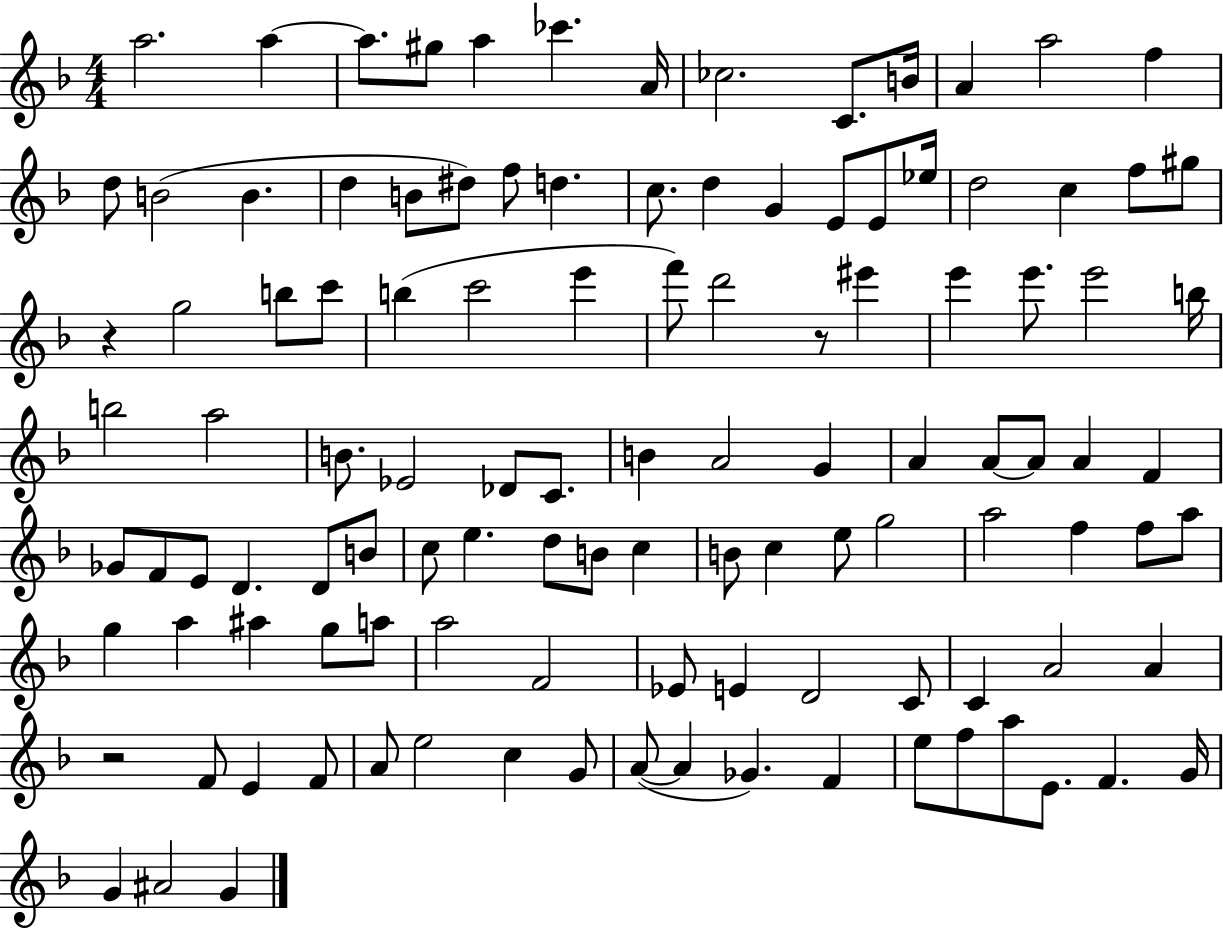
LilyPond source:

{
  \clef treble
  \numericTimeSignature
  \time 4/4
  \key f \major
  a''2. a''4~ | a''8. gis''8 a''4 ces'''4. a'16 | ces''2. c'8. b'16 | a'4 a''2 f''4 | \break d''8 b'2( b'4. | d''4 b'8 dis''8) f''8 d''4. | c''8. d''4 g'4 e'8 e'8 ees''16 | d''2 c''4 f''8 gis''8 | \break r4 g''2 b''8 c'''8 | b''4( c'''2 e'''4 | f'''8) d'''2 r8 eis'''4 | e'''4 e'''8. e'''2 b''16 | \break b''2 a''2 | b'8. ees'2 des'8 c'8. | b'4 a'2 g'4 | a'4 a'8~ a'8 a'4 f'4 | \break ges'8 f'8 e'8 d'4. d'8 b'8 | c''8 e''4. d''8 b'8 c''4 | b'8 c''4 e''8 g''2 | a''2 f''4 f''8 a''8 | \break g''4 a''4 ais''4 g''8 a''8 | a''2 f'2 | ees'8 e'4 d'2 c'8 | c'4 a'2 a'4 | \break r2 f'8 e'4 f'8 | a'8 e''2 c''4 g'8 | a'8~( a'4 ges'4.) f'4 | e''8 f''8 a''8 e'8. f'4. g'16 | \break g'4 ais'2 g'4 | \bar "|."
}